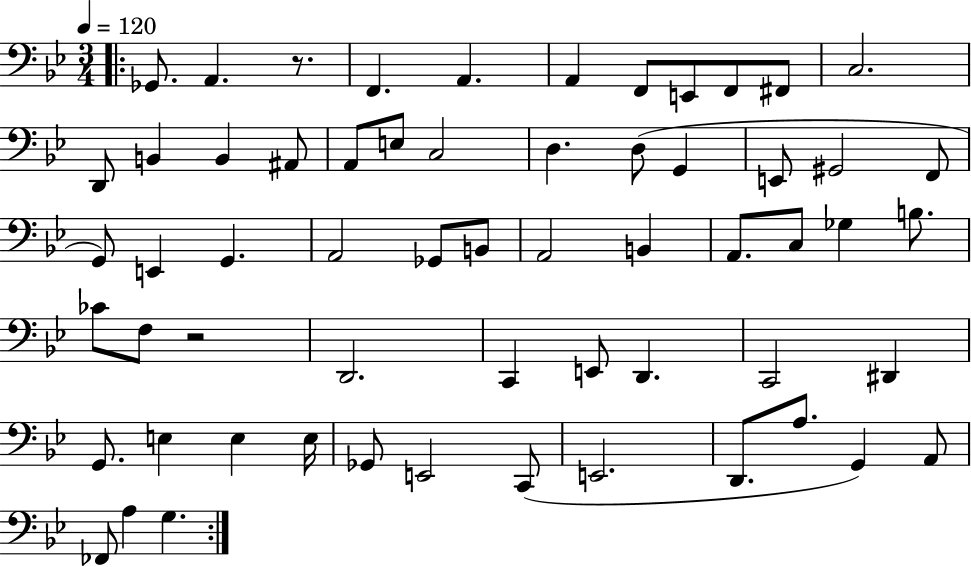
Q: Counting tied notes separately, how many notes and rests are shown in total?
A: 60